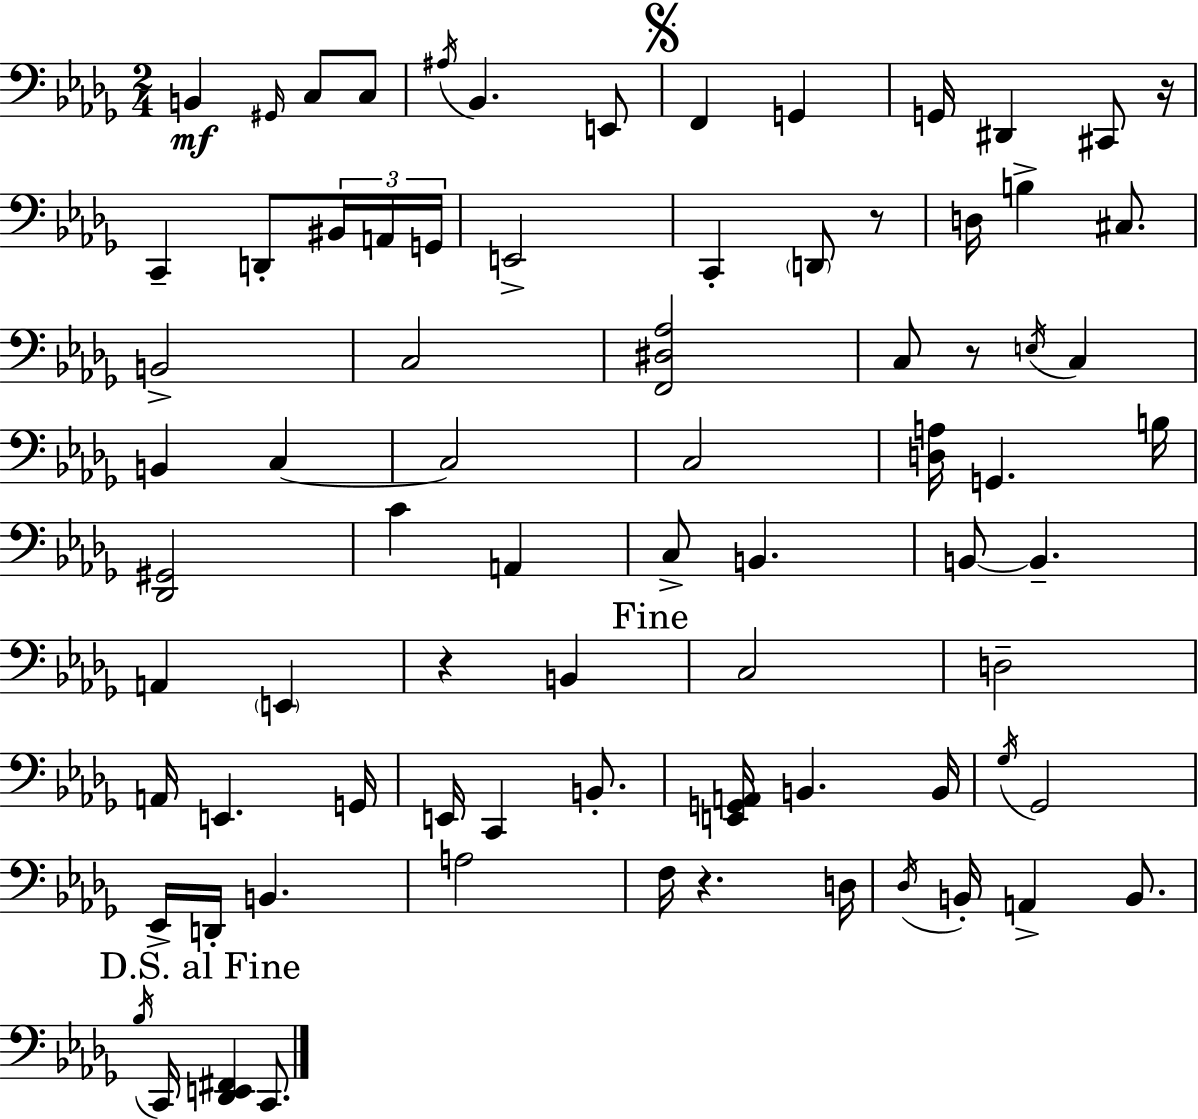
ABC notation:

X:1
T:
M:2/4
L:1/8
K:Bbm clef=bass
!mf!=B,,2 {^G,,/2} C, C, | {/^A,/2} B,,3 =E,, !segno!| F,,2 =G,,2 | =G,,/2 ^D,,2 ^C,, z/2 |
!tenuto!C,,2 .=D,, (3^B,,/2 =A,,/2 =G,,/2 | !accent!=E,,4 | .C,,2 =D,, z | =D,/2 !accent!=B,2 ^C,3/2 |
!accent!=B,,4 | C,4 | [F,,^D,A,]4 | C, z {/=E,/2} C,2 |
=B,,2 C,2- | C,4 | C,4 | [=D,=A,]/2 =G,,3 =B,/2 |
[D,,^G,,]4 | C2 =A,,2 | !accent!C, =B,,3 | =B,,- !tenuto!=B,,3 |
=A,,2 =E,,2 | z2 =B,,2 "^Fine"| C,4 | !tenuto!=D,4 |
=A,,/2 =E,,3 =G,,/2 | =E,,/2 C,,2 .=B,,3/2 | [=E,,=G,,=A,,]/2 =B,,3 =B,,/2 | {/G,/2} G,,4 |
!accent!E,,/2 .=D,,/2 =B,,3 | =A,4 | F,/2 z3 =D,/2 | {/D,/2} .=B,,/2 !accent!=A,,2 =B,,3/2 |
{/B,/2} C,,/2 [D,,=E,,^F,,]2 C,,3/2 "^D.S. al Fine"|]